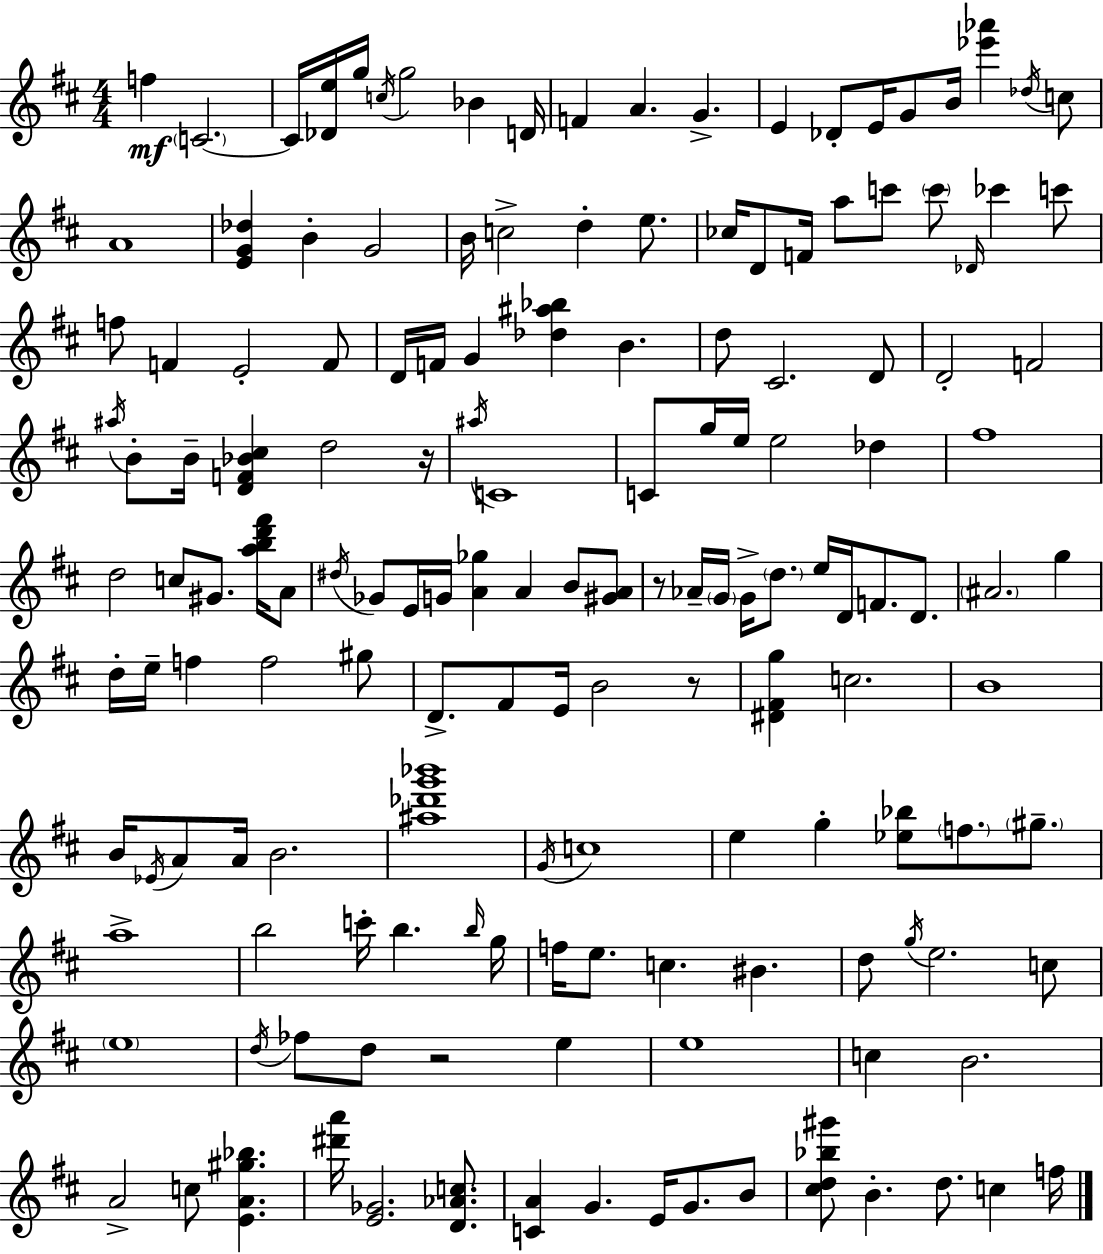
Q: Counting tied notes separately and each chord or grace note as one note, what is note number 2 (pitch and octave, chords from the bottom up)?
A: C4